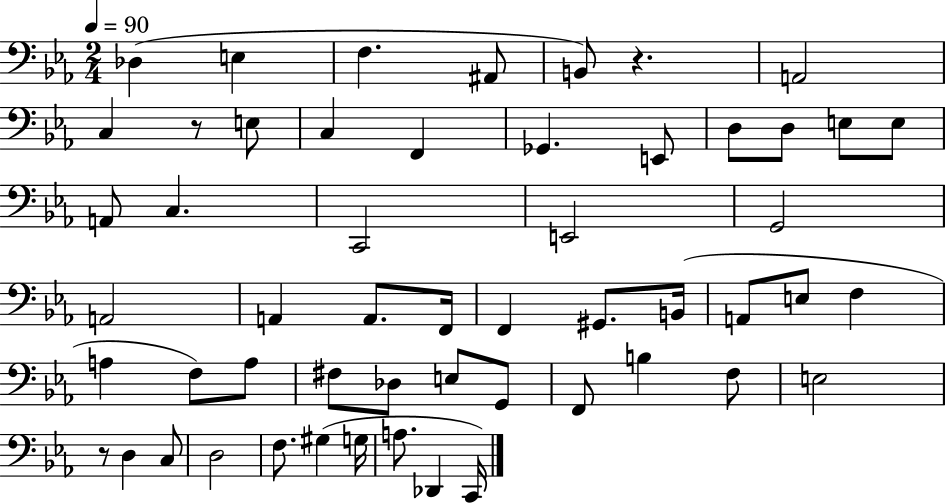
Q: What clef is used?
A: bass